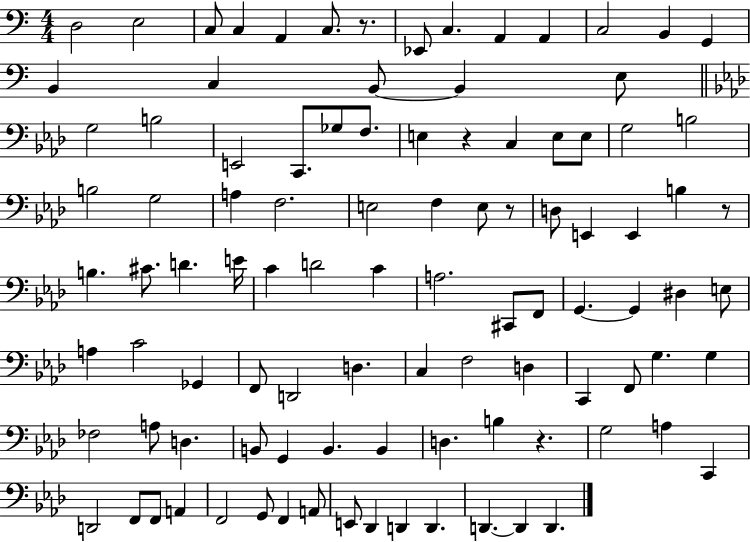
{
  \clef bass
  \numericTimeSignature
  \time 4/4
  \key c \major
  d2 e2 | c8 c4 a,4 c8. r8. | ees,8 c4. a,4 a,4 | c2 b,4 g,4 | \break b,4 c4 b,8~ b,4 e8 | \bar "||" \break \key f \minor g2 b2 | e,2 c,8. ges8 f8. | e4 r4 c4 e8 e8 | g2 b2 | \break b2 g2 | a4 f2. | e2 f4 e8 r8 | d8 e,4 e,4 b4 r8 | \break b4. cis'8. d'4. e'16 | c'4 d'2 c'4 | a2. cis,8 f,8 | g,4.~ g,4 dis4 e8 | \break a4 c'2 ges,4 | f,8 d,2 d4. | c4 f2 d4 | c,4 f,8 g4. g4 | \break fes2 a8 d4. | b,8 g,4 b,4. b,4 | d4. b4 r4. | g2 a4 c,4 | \break d,2 f,8 f,8 a,4 | f,2 g,8 f,4 a,8 | e,8 des,4 d,4 d,4. | d,4.~ d,4 d,4. | \break \bar "|."
}